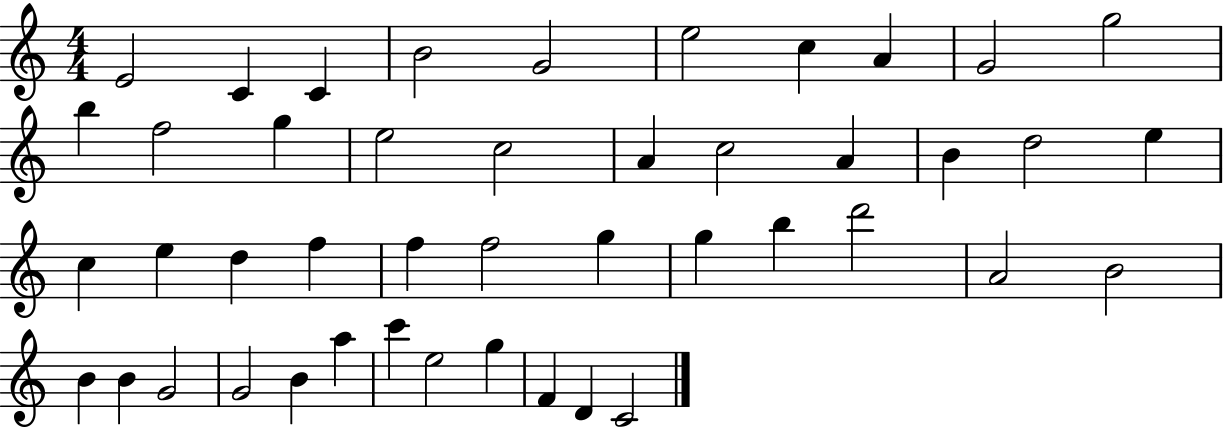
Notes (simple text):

E4/h C4/q C4/q B4/h G4/h E5/h C5/q A4/q G4/h G5/h B5/q F5/h G5/q E5/h C5/h A4/q C5/h A4/q B4/q D5/h E5/q C5/q E5/q D5/q F5/q F5/q F5/h G5/q G5/q B5/q D6/h A4/h B4/h B4/q B4/q G4/h G4/h B4/q A5/q C6/q E5/h G5/q F4/q D4/q C4/h